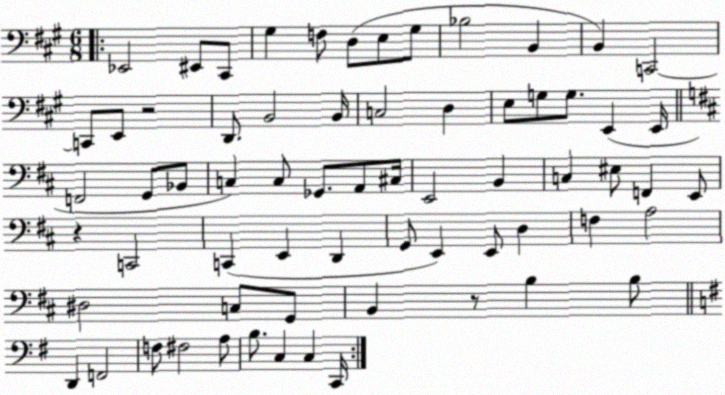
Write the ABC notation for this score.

X:1
T:
M:6/8
L:1/8
K:A clef=bass
|: _E,,4 ^E,, C,, | G,2 =F, (D, E, G, | _B,4 =B,,2 | B,,2) =C,,4- |
=C,, E,, z4 | D,,3/2 B,,4 B,,/2 | =C,4 D,2 | E, =G, =G,3/2 (E,,2 E,,/2 ||
K:D clef=bass
=F,,4 G,, _B,, | =C,2) =C, _G,,3/2 A,, ^C,/2 | E,,4 B,,2 | =C,2 ^E, =F,,2 =E,, |
z2 =C,,4 | (=C,,2 E,,2 D,,2 | G,, E,,2) E,, D,2 | =F,2 A,4 |
^D,4 =C, G,, | B,,2 z B,2 B, ||
K:G clef=bass
D,,2 =F,,4 | =F, ^F,4 A, | B,3/2 C,2 C,2 C,,/2 :|